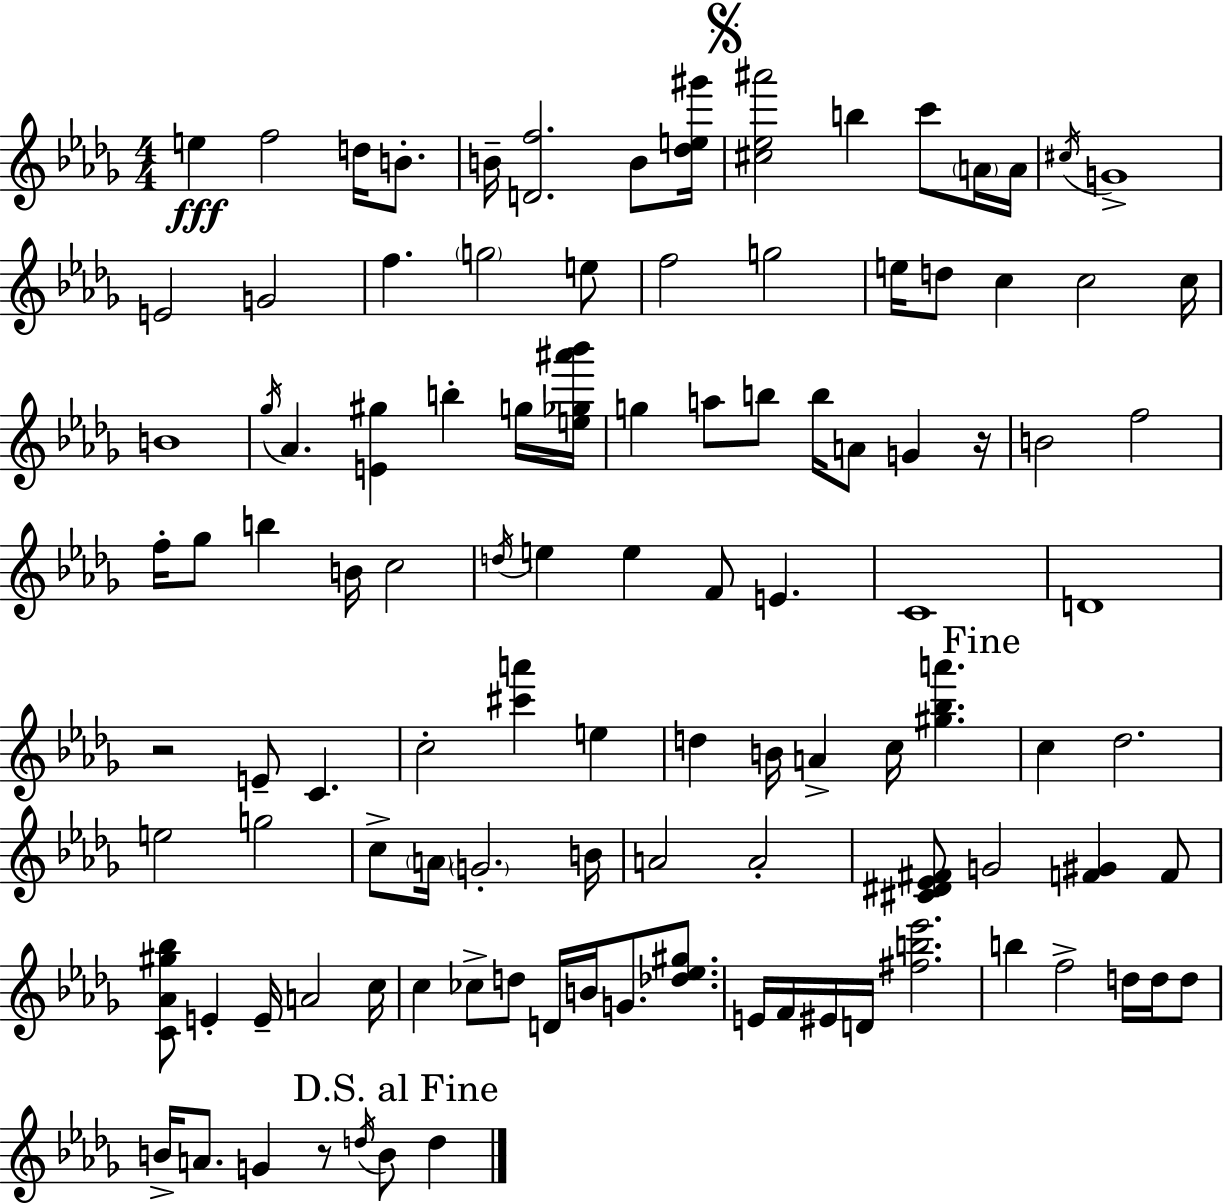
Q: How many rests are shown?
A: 3